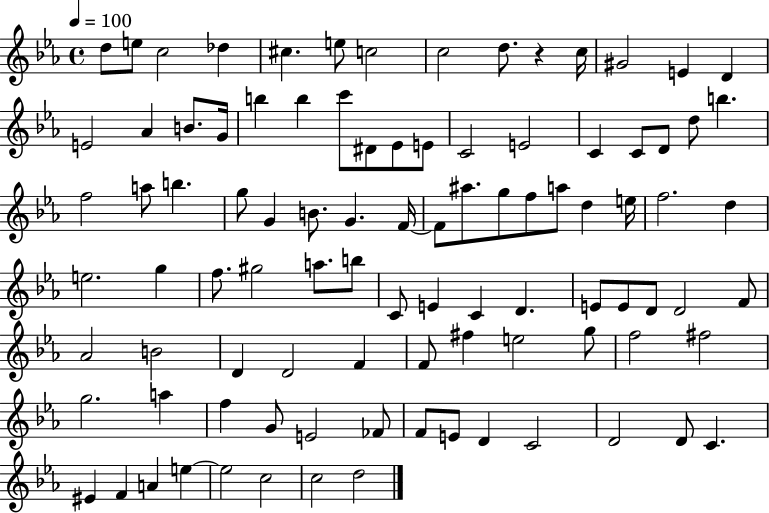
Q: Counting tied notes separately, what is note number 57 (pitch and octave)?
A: D4